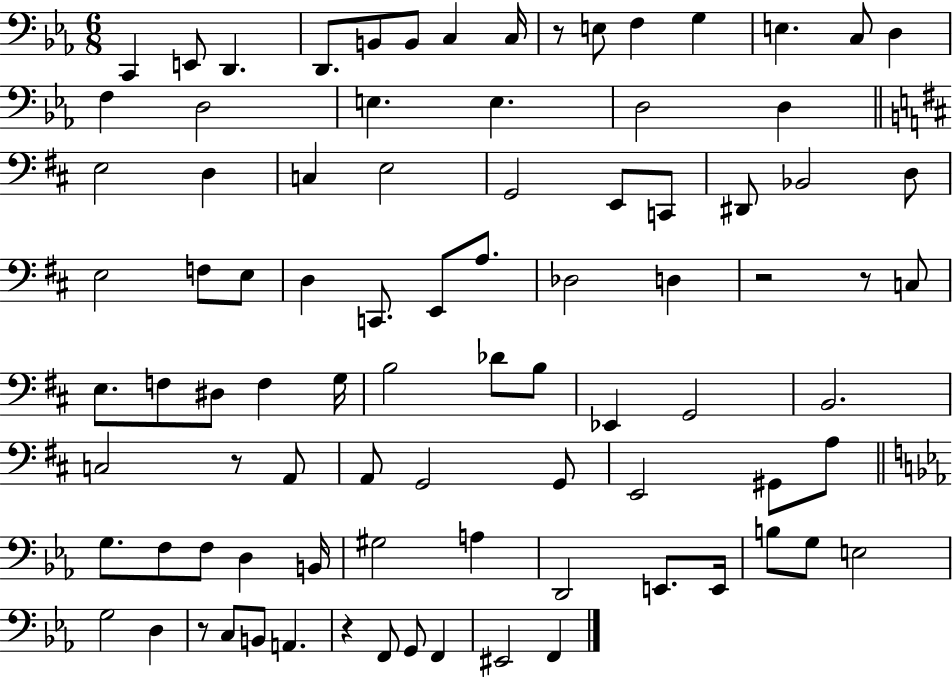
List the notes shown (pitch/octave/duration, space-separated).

C2/q E2/e D2/q. D2/e. B2/e B2/e C3/q C3/s R/e E3/e F3/q G3/q E3/q. C3/e D3/q F3/q D3/h E3/q. E3/q. D3/h D3/q E3/h D3/q C3/q E3/h G2/h E2/e C2/e D#2/e Bb2/h D3/e E3/h F3/e E3/e D3/q C2/e. E2/e A3/e. Db3/h D3/q R/h R/e C3/e E3/e. F3/e D#3/e F3/q G3/s B3/h Db4/e B3/e Eb2/q G2/h B2/h. C3/h R/e A2/e A2/e G2/h G2/e E2/h G#2/e A3/e G3/e. F3/e F3/e D3/q B2/s G#3/h A3/q D2/h E2/e. E2/s B3/e G3/e E3/h G3/h D3/q R/e C3/e B2/e A2/q. R/q F2/e G2/e F2/q E#2/h F2/q